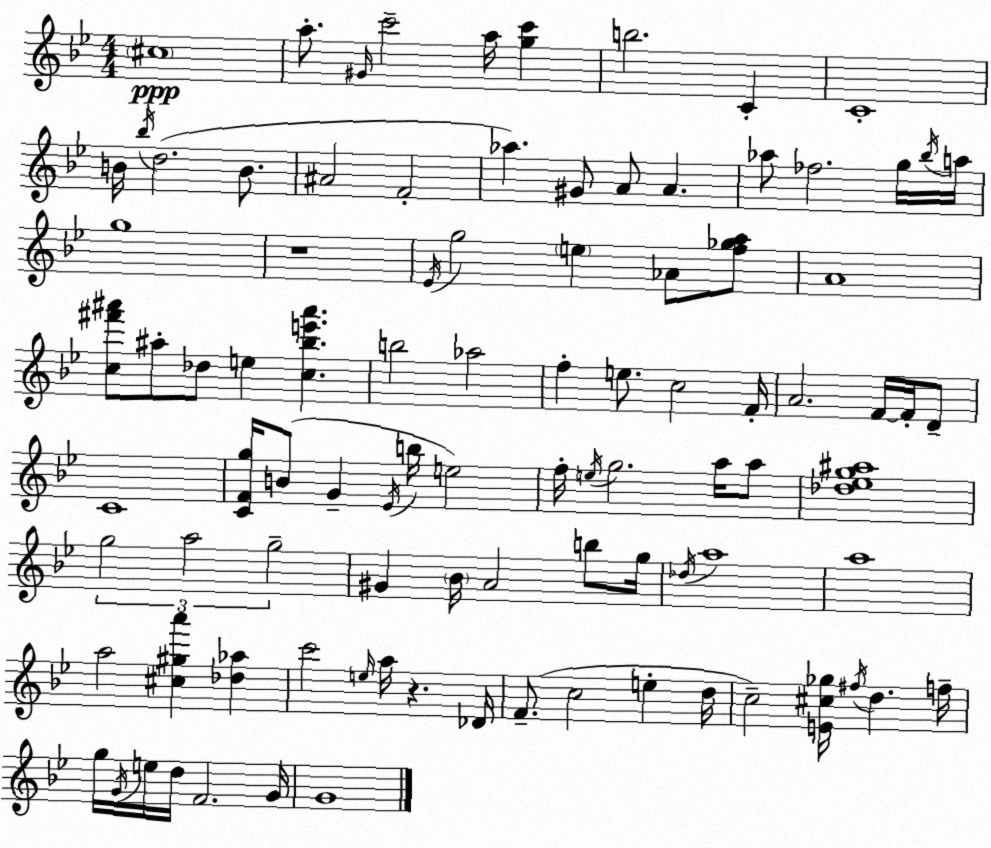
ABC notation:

X:1
T:
M:4/4
L:1/8
K:Bb
!ppp!^c8 | .a3/2 {^G/2} !tenuto!c'4 a/2 [=gc']2 | =b6 .C2 | .C8 |
=B/2 {/_b/2} (d6 =B3/2 | ^A4 .F4 | _a3) ^G =A =A3 | _a _f6 g/2 {/b/2} =a/2 |
g8 | z8 | {/E/2} g4 =e2 _A [f_g=a] | A8 |
[c^f'^a'] .^a _d =e2 [cb=e'^a']3 | =b4 _a4 | .f2 =e3/2 c4 .F/2 | A6 F/2- .F/2 !tenuto!D |
C8 | [CFg]/2 (=B !tenuto!G2 {/E/2} =b/2 =e4) | .f/2 {/=e/2} g6 a/2 a | [_deg^a]8 |
(3g4 a4 !tenuto!g4 | ^G2 B/2 A4 =b =g/2 | {/_d/2} a8 | a8 |
a4 [^c^ga']2 [_d_a]2 | c'4 {=e/2} a/2 z3 _D/2 | (!tenuto!F3/2 c4 .=e2 d/2 | !tenuto!c4) [=E^c_g]/2 {/^f/2} d3 !tenuto!=f/2 |
g/2 {/G/2} =e/2 d/2 F6 G/2 | G8 |]